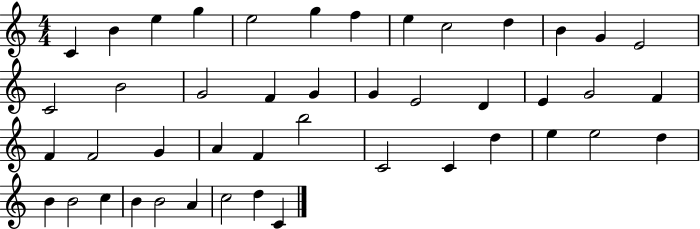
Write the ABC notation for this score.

X:1
T:
M:4/4
L:1/8
K:C
C2 B2 e2 g2 | e4 g2 f2 | e2 c4 d2 | B2 G2 E4 |
C4 B4 | G4 F2 G2 | G2 E4 D2 | E2 G4 F2 |
F2 F4 G2 | A2 F2 b4 | C4 C2 d2 | e2 e4 d2 |
B2 B4 c2 | B2 B4 A2 | c4 d2 C2 |]